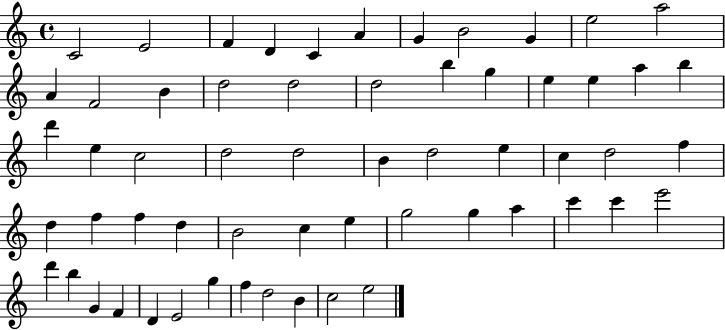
C4/h E4/h F4/q D4/q C4/q A4/q G4/q B4/h G4/q E5/h A5/h A4/q F4/h B4/q D5/h D5/h D5/h B5/q G5/q E5/q E5/q A5/q B5/q D6/q E5/q C5/h D5/h D5/h B4/q D5/h E5/q C5/q D5/h F5/q D5/q F5/q F5/q D5/q B4/h C5/q E5/q G5/h G5/q A5/q C6/q C6/q E6/h D6/q B5/q G4/q F4/q D4/q E4/h G5/q F5/q D5/h B4/q C5/h E5/h